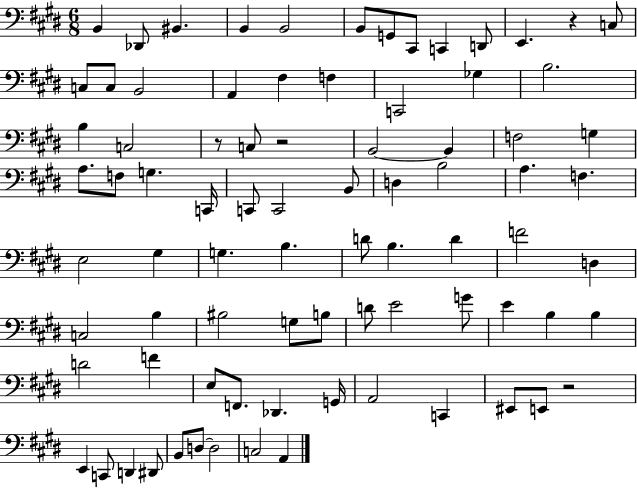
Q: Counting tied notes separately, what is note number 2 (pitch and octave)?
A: Db2